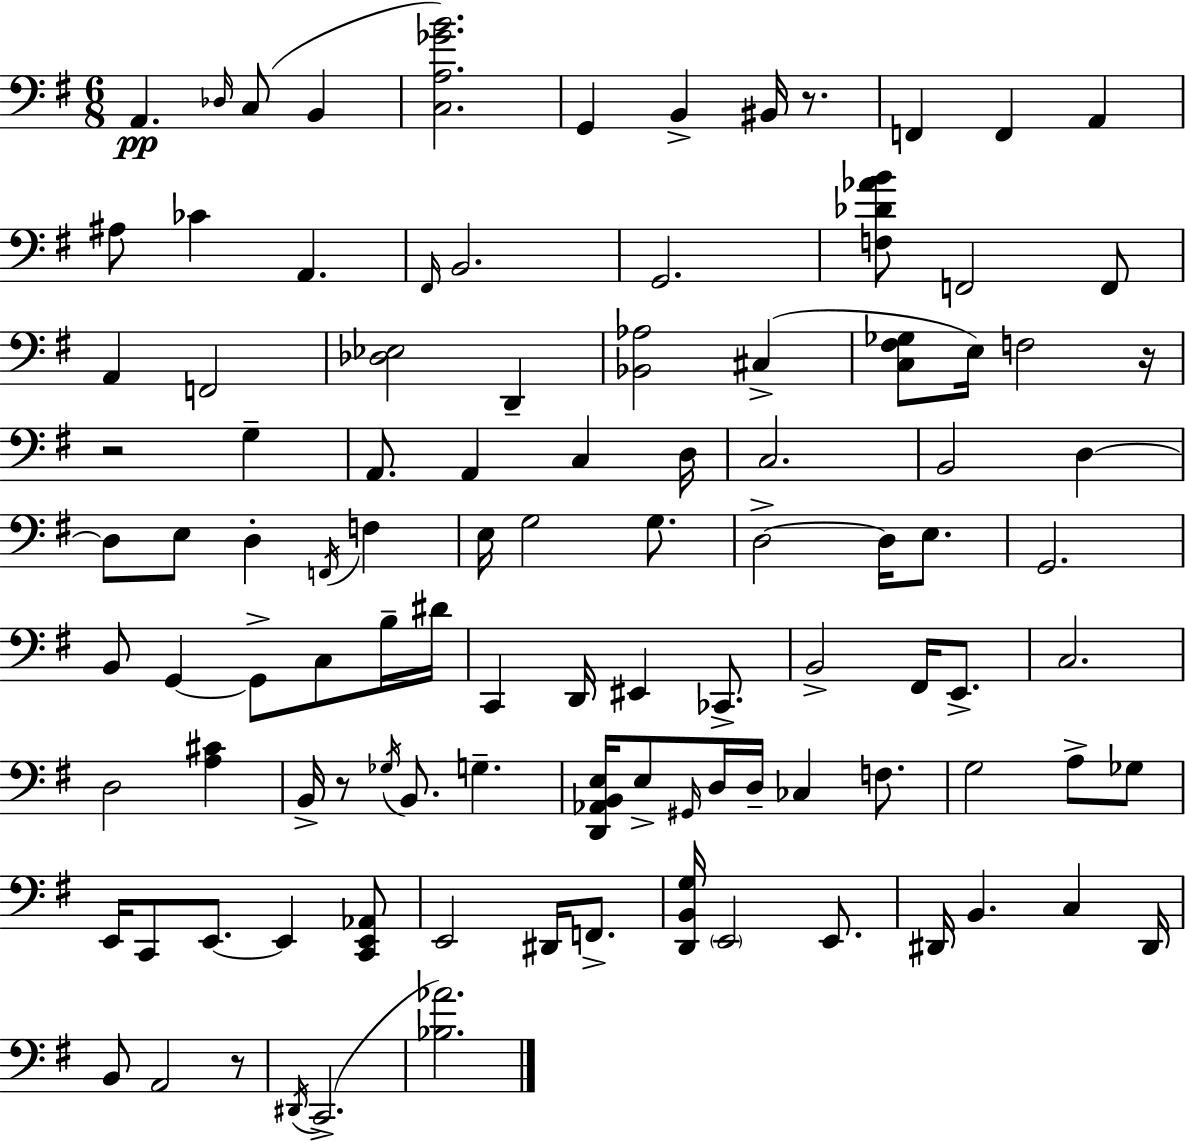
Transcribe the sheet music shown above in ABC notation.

X:1
T:
M:6/8
L:1/8
K:G clef=bass
!pp!A,,3 {_D,/2} (C, B,,2 | [C,A,_GB]6) | G,,2 !accent!B,,2 ^B,,/2 z3/2 | =F,,2 =F,,2 A,,2 |
^A, _C2 =A,,3 | {F,,/2} B,,6 | G,,6 | [=F,_D_AB] =F,,4 =F,, |
A,,2 =F,,4 | [_D,_E,]4 !tenuto!=D,,2 | [_B,,_A,]4 (!accent!^C,2 | [C,F,_G,] E,/2) =F,4 z/2 |
z4 !tenuto!G,2 | A,,3/2 A,,2 C,2 D,/2 | C,6 | B,,4 D,2- |
D, E, .D,2 {/=F,,/2} =F,2 | E,/2 G,4 G,3/2 | !accent!D,4- D,/2 E,3/2 | G,,6 |
B,, G,,2- !accent!G,, C, !tenuto!B,/2 ^D/2 | C,,2 D,,/2 ^E,,2 !accent!_C,,3/2 | !accent!B,,4 F,,/2 !accent!E,,3/2 | C,6 |
D,4 [A,^C]2 | !accent!B,,/2 z {/_G,/2} B,,3/2 !tenuto!=G,3 | [D,,_A,,B,,E,]/2 !accent!E, {^G,,/2} D,/2 !tenuto!D,/2 _C,2 =F,3/2 | G,4 !accent!A, _G, |
E,,/2 C,, E,,3/2- E,,2 [C,,E,,_A,,] | E,,4 ^D,,/2 !accent!=F,,3/2 | [D,,B,,G,]/2 E,,4 E,,3/2 | ^D,,/2 B,,3 C,2 ^D,,/2 |
B,, A,,4 z | {/^D,,/2} (!accent!C,,6 | [_B,_A]6) |]